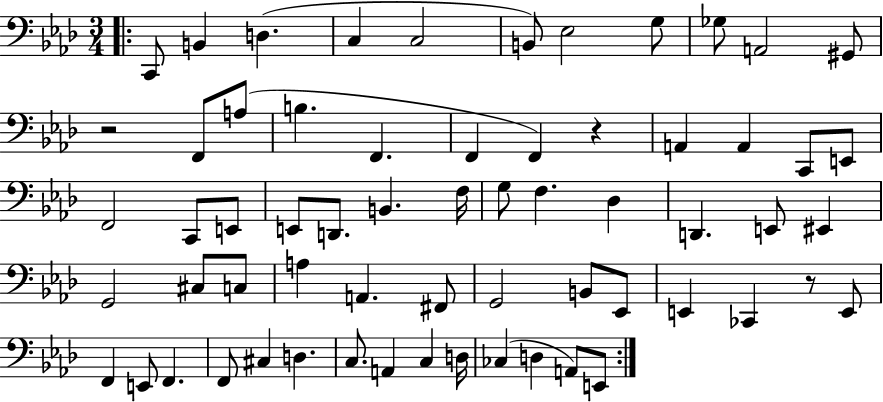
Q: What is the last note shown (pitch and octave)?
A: E2